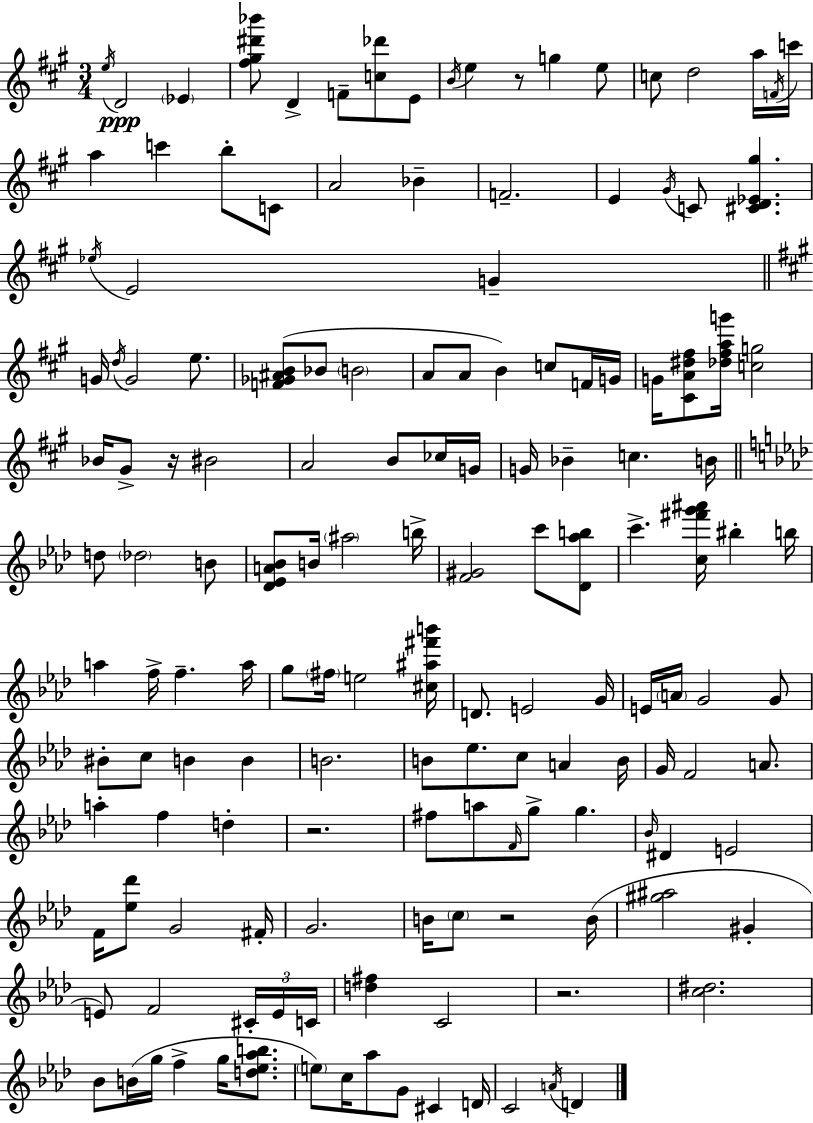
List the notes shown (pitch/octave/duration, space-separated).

{E5/s} D4/h Eb4/q [F#5,G#5,D#6,Bb6]/e D4/q F4/e [C5,Db6]/e E4/e {B4/s} E5/q R/e G5/q E5/e C5/e D5/h A5/s {F4/s} C6/s A5/q C6/q B5/e C4/e A4/h Bb4/q F4/h. E4/q {G#4/s} C4/e [C#4,D4,Eb4,G#5]/q. {Eb5/s} E4/h G4/q G4/s {D5/s} G4/h E5/e. [F4,Gb4,A#4,B4]/e Bb4/e B4/h A4/e A4/e B4/q C5/e F4/s G4/s G4/s [C#4,A4,D#5,F#5]/e [Db5,F#5,A5,G6]/s [C5,G5]/h Bb4/s G#4/e R/s B#4/h A4/h B4/e Cb5/s G4/s G4/s Bb4/q C5/q. B4/s D5/e Db5/h B4/e [Db4,Eb4,A4,Bb4]/e B4/s A#5/h B5/s [F4,G#4]/h C6/e [Db4,Ab5,B5]/e C6/q. [C5,F#6,G6,A#6]/s B#5/q B5/s A5/q F5/s F5/q. A5/s G5/e F#5/s E5/h [C#5,A#5,F#6,B6]/s D4/e. E4/h G4/s E4/s A4/s G4/h G4/e B#4/e C5/e B4/q B4/q B4/h. B4/e Eb5/e. C5/e A4/q B4/s G4/s F4/h A4/e. A5/q F5/q D5/q R/h. F#5/e A5/e {F4/s} G5/e G5/q. {Bb4/s} D#4/q E4/h F4/s [Eb5,Db6]/e G4/h F#4/s G4/h. B4/s C5/e R/h B4/s [G#5,A#5]/h G#4/q E4/e F4/h 3(C#4/s E4/s C4/s) [D5,F#5]/q C4/h R/h. [C5,D#5]/h. Bb4/e B4/s G5/s F5/q G5/s [D5,Eb5,Ab5,B5]/e. E5/e C5/s Ab5/e G4/e C#4/q D4/s C4/h {A4/s} D4/q